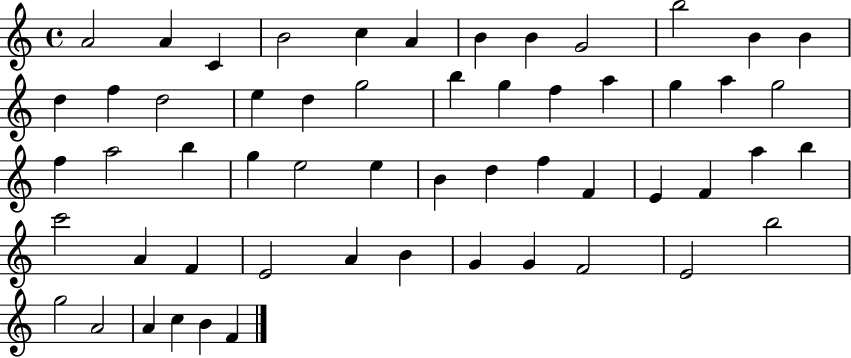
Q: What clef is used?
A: treble